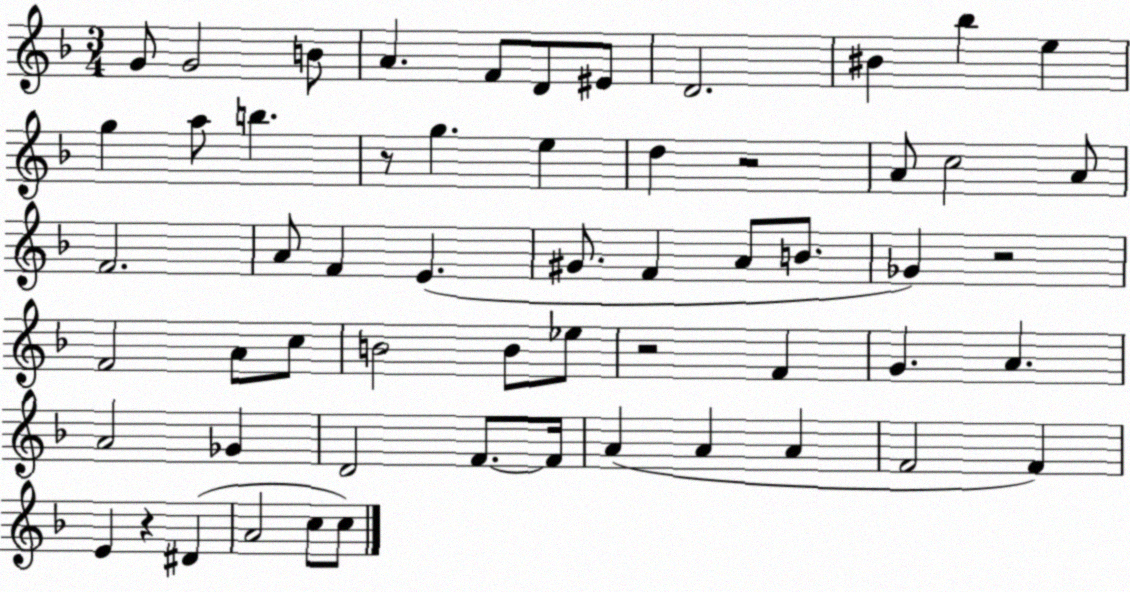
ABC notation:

X:1
T:
M:3/4
L:1/8
K:F
G G4 =B | A3 F D ^E | D6 | ^B2 _b2 e2 |
g2 a =b3 | z g3 e2 | d2 z4 | A c4 A |
F6 | A F2 (E3 | ^G3/2 F2 A =B3/2 | _G2) z4 |
F4 A c | =B4 =B _e | z4 F2 | G3 A3 |
A4 _G2 | D4 F3/2- F/2 | (A2 A2 A2 | F4 F2) |
E2 z2 (^D2 | A4 c c) |]